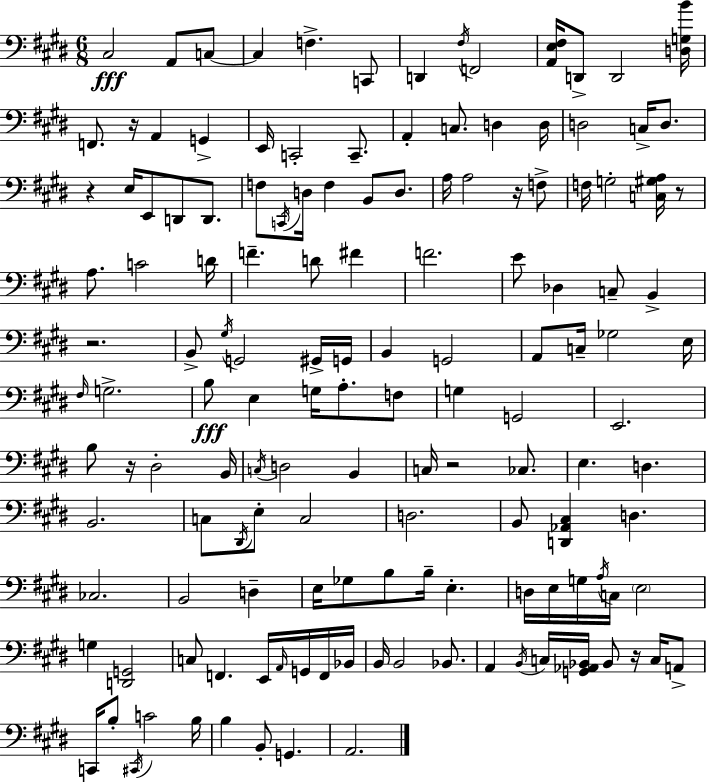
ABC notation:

X:1
T:
M:6/8
L:1/8
K:E clef=bass
!fff!C,4 A,, =C,- | =C,2 !accent!=F,3 =C,, | =D,,2 {/F,/2} =F,,4 | [A,,E,F,]/2 !accent!=D,, =D,,4 [=D,=G,B]/2 |
=F,,3/2 z/2 A,,2 !accent!=G,,2 | E,,/2 .=C,,4 !tenuto!=C,,3/2 | .A,,2 =C,3/2 =D,2 =D,/2 | =D,4 !accent!=C,/2 =D,3/2 |
z2 E,/2 E,, =D,, =D,,3/2 | =F, {/=C,,/2} =D,/2 =F,2 B,, =D,3/2 | A,/2 A,4 z/2 !accent!=F, | =F,/2 .=G,4 [=C,^G,A,]/2 z |
A,3/2 =C4 =D/2 | !tenuto!=F3 =D ^F2 | =F6 | E _D,2 !tenuto!=C, !accent!B,,2 |
z6 | !accent!B,, {/G,/2} =G,,4 !accent!^G,,/2 =G,,/2 | B,,2 =G,,4 | A,, !tenuto!=C,/2 _G,4 E,/2 |
{F,/2} !accent!=G,6 | !fff!B, E,2 =G,/2 .A,3/2 =F, | =G,2 =G,,4 | E,,6 |
B, z/2 .D,4 B,,/2 | {/=C,/2} =D,4 B,,2 | =C,/2 z4 _C,3/2 | E,3 =D,3 |
B,,6 | =C, {/D,,/2} .E, =C,4 | =D,6 | B,, [=D,,_A,,C,]2 =D,3 |
_C,6 | B,,4 !tenuto!=D,2 | E,/2 _G, B, !tenuto!B,/2 .E,3 | =D,/2 E,/2 =G,/2 {/A,/2} =C,/2 E,4 |
=G,2 [=D,,=G,,]4 | =C, =F,,3 E,,/2 {A,,/2} =G,,/2 =F,,/2 _B,,/2 | B,,/2 B,,4 _B,,3/2 | A,,2 {/B,,/2} =C,/2 [=G,,_A,,_B,,]/2 _B,, z/2 =C,/2 !accent!=A,, |
=C,,/2 .B, {/^C,,/2} =C4 B,/2 | B,2 .B,, =G,,3 | A,,6 |]